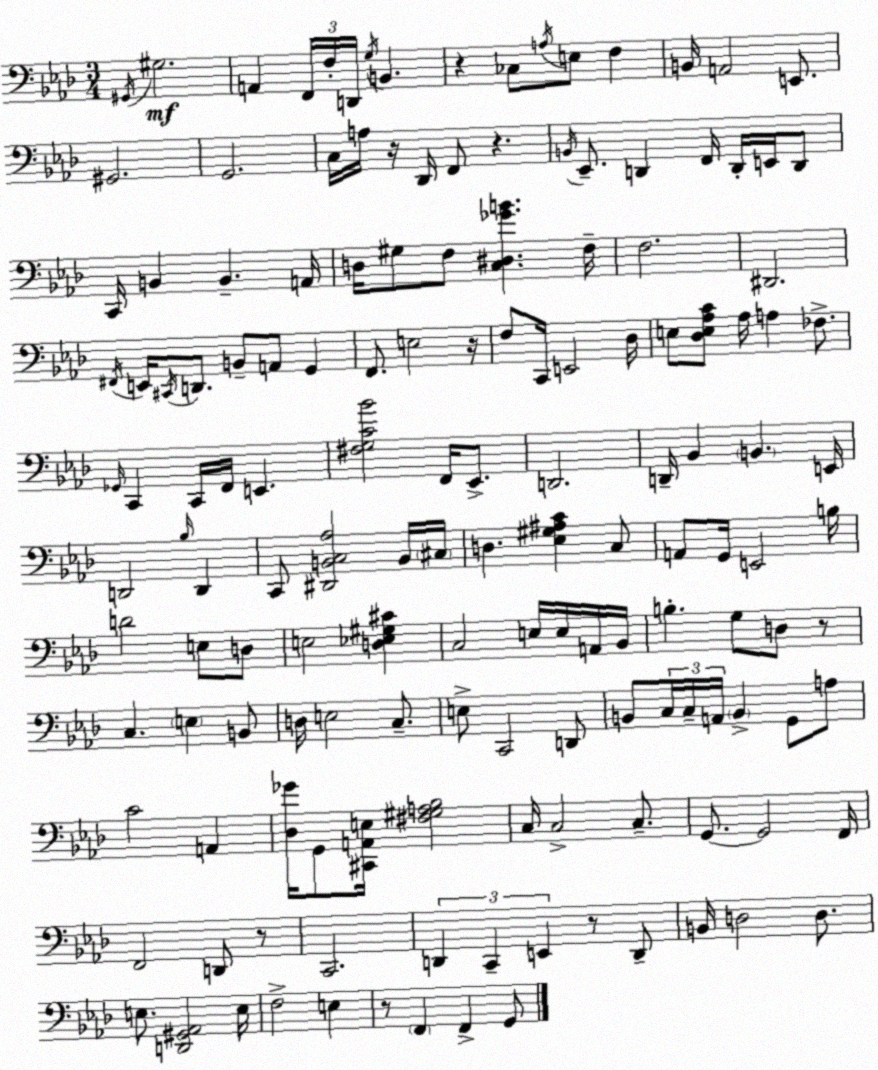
X:1
T:
M:3/4
L:1/8
K:Ab clef=bass
{/^G,,/2} !mf!^G,6 | =A,,2 (3F,,/2 .F,/2 =D,,/2 {/G,/2} =B,,3 | z2 _C, {/=A,/2} =E, F,2 | =B,,/2 =A,,4 =E,,3/2 |
^G,,6 | G,,6 | C,/2 =A,/2 z/2 D,,/2 F,, z3 | {/=B,,/2} !tenuto!E,,3/2 =D,,2 F,,/2 .=D,,/2 =E,,/2 =D,, |
C,,/2 =B,,2 !tenuto!=B,,3 =A,,/2 | =D,/2 ^G, F, [C,^D,_G=B]3 !tenuto!F,/2 | F,6 | ^D,,6 |
{/^F,,/2} =E,,/2 {/^C,,/2} =D,,3/2 !tenuto!=B,, =A,, G,,2 | F,,3/2 =E,4 z/2 | F, C,,/2 =E,,4 D,/2 | =E, [D,=E,A,C] A,/2 =A,2 !accent!_F,3/2 |
{_G,,/2} C,,2 C,,/2 F,,/2 =E,,3 | [^F,G,CB]4 =F,,/2 !accent!E,,3/2 | =D,,6 | !tenuto!=D,,/2 B,,2 =B,,3 =E,,/2 |
=D,,4 {B,/2} =D,,2 | C,, [^D,,=B,,C,A,]4 =B,,/2 ^C,/2 | =D,3 [E,^G,^A,C]2 C, | =A,, G,,/2 =E,,4 =B,/2 |
=D4 =E, =D, | =E,4 [=D,_E,^G,^C]2 | C,4 =E,/2 =E,/2 =A,,/2 B,,/2 | .=B,3 G, =D, z |
C,3 =E,2 =B,, | =D,/2 =E,4 !tenuto!C,3/2 | !accent!=E, C,,4 =D,, | =B,, (3C,/2 !tenuto!C,/2 =A,,/2 !accent!=B,,2 G,, =A, |
C4 =A,,2 | [D,_G]/2 =G,, [^C,,=A,,=E,]/2 [^F,^G,=A,B,]4 | C,/2 !accent!C,4 !tenuto!C,3/2 | G,,3/2- G,,4 F,,/2 |
F,,4 =D,, z | C,,6 | (3=D,,2 !tenuto!C,,2 =E,,2 z !tenuto!=D,, | =B,,/2 =D,4 =D,3/2 |
=E,3/2 [=D,,^G,,A,,]4 =E,/2 | !accent!F,4 =E,2 | z F,,2 !accent!F,,2 G,, |]